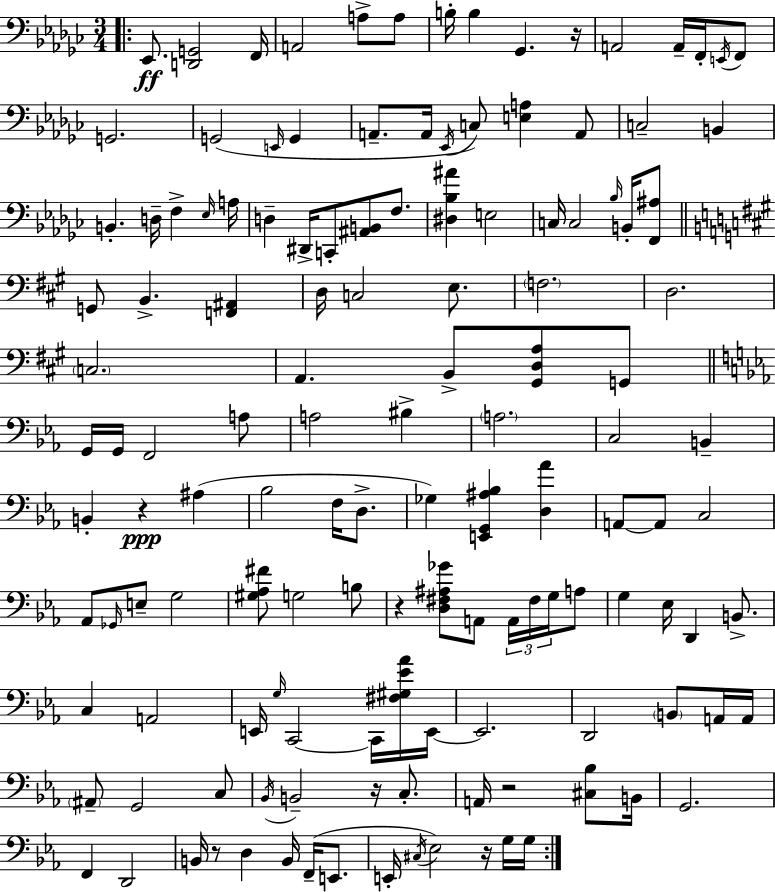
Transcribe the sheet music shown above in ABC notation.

X:1
T:
M:3/4
L:1/8
K:Ebm clef=bass
|: !ff!E,,3/2 [=D,,=G,,]4 F,,/2 | =A,,4 !accent!=A, =A, | .=B,/2 =B,2 G,,3 z/2 | =A,,4 !tenuto!=A,,/2 .F,,/2 {/=E,,/2} F,, |
=G,,6 | (=G,,4 {=E,,/2} =G,,2 | !tenuto!=A,,3/2 =A,,/2 {/E,,/2} =C,) [=E,=A,]2 =A,, | !tenuto!=C,4 =B,,2 |
.=B,,3 !tenuto!=D,/2 !accent!F,2 {E,/2} =A,/2 | !tenuto!=D,2 !accent!^D,,/2 .=C,, [^A,,=B,,] F,3/2 | [^D,B,^A]2 =E,4 | =C,/2 =C,4 {B,/2} .=B,,/2 [F,,^A,] ||
K:A clef=bass
=G,, !accent!B,,3 [=F,,^A,,]2 | D,/2 =C,4 E,3/2 | =F,6 | D,6 |
=C,6 | A,,3 !accent!B,, [G,,D,A,] =G,, ||
K:Eb clef=bass
G,,/2 G,,/2 F,,4 =A, | =A,4 !accent!^B,2 | =A,6 | C,4 !tenuto!=B,,2 |
.=B,,2 !ppp!z2 (^A,2 | B,4 F,/2 !accent!D,3/2 | _G,2) [=E,,=G,,^A,B,]2 [D,_A]2 | =A,,- =A,, C,4 |
A,, {_G,,/2} !tenuto!=E, =G,4 | [^G,A,^F] =G,4 =B, | z2 [D,^F,^A,_G] =A,, (3=A,,/2 ^F,/2 =G,/2 =A, | G,2 E,/2 D,,2 !accent!=B,,3/2 |
C,2 =A,,4 | =E,,/2 {G,/2} C,,4- C,,/2 [^F,^G,_EA]/2 =E,,/2- | =E,,6 | D,,4 =B,, =A,,/2 =A,,/2 |
!tenuto!^A,, G,,4 C, | {/B,,/2} !tenuto!=B,,4 z/2 .C,3/2 | =A,,/2 z4 [^C,B,] =B,,/2 | G,,6 |
F,,2 D,,4 | =B,,/2 z D,2 =B,,/2 (!tenuto!F,,/2 =E,,3/2 | .=E,,/2 {/^C,/2} _E,4) z/2 G,/2 G,/2 :|